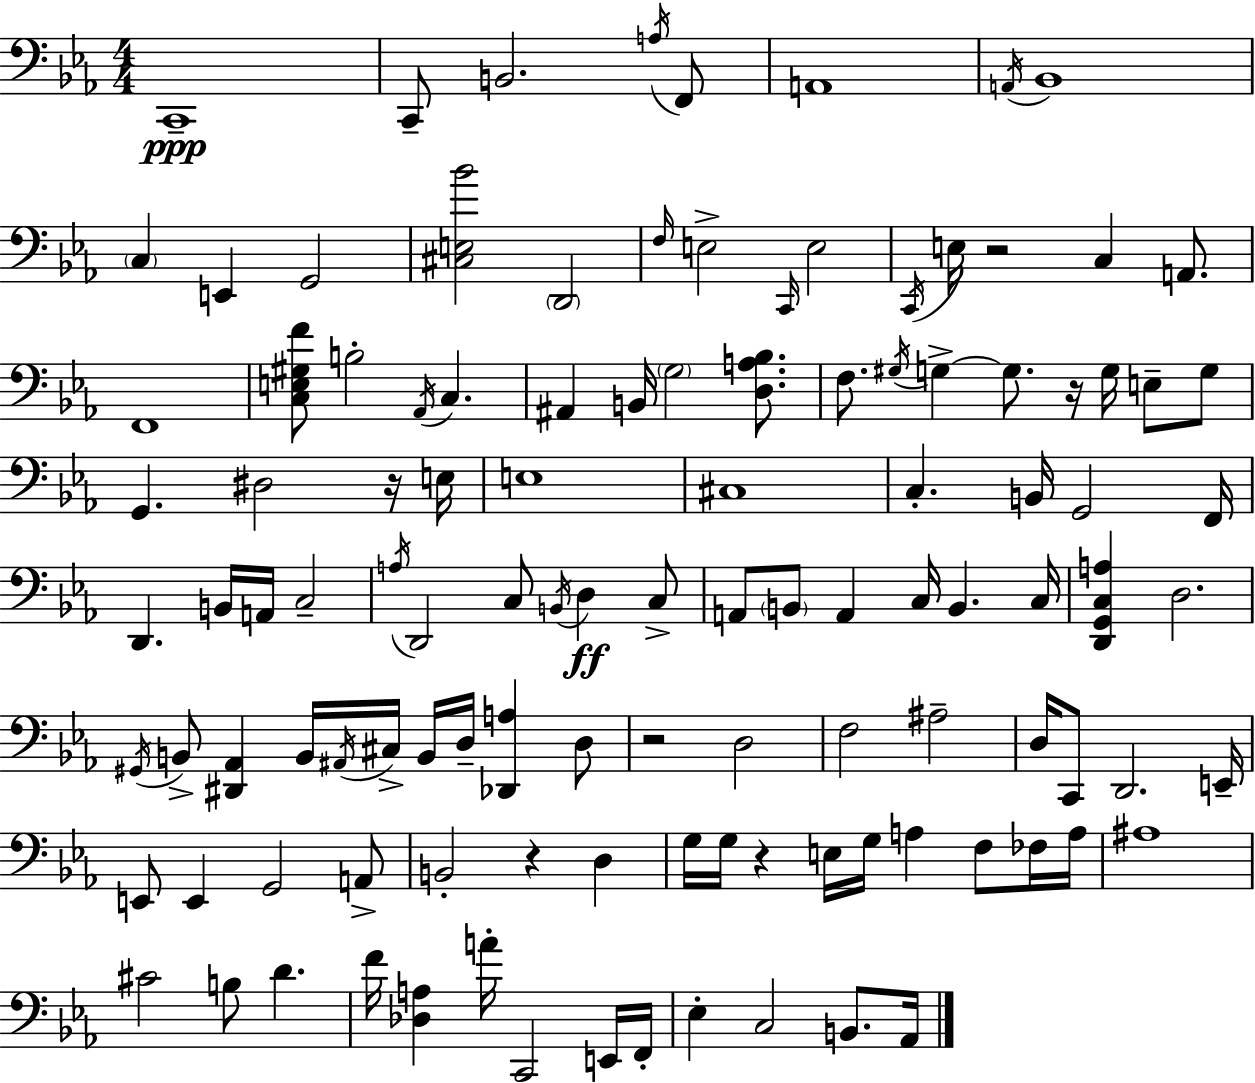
C2/w C2/e B2/h. {A3/s} F2/e A2/w {A2/s} Bb2/w C3/q E2/q G2/h [C#3,E3,Bb4]/h D2/h {F3/s} E3/h {C2/s} E3/h {C2/s} E3/s R/h C3/q A2/e. F2/w [C3,E3,G#3,F4]/e B3/h {Ab2/s} C3/q. A#2/q B2/s G3/h [D3,A3,Bb3]/e. F3/e. {G#3/s} G3/q G3/e. R/s G3/s E3/e G3/e G2/q. D#3/h R/s E3/s E3/w C#3/w C3/q. B2/s G2/h F2/s D2/q. B2/s A2/s C3/h {A3/s} D2/h C3/e {B2/s} D3/q C3/e A2/e B2/e A2/q C3/s B2/q. C3/s [D2,G2,C3,A3]/q D3/h. {G#2/s} B2/e [D#2,Ab2]/q B2/s {A#2/s} C#3/s B2/s D3/s [Db2,A3]/q D3/e R/h D3/h F3/h A#3/h D3/s C2/e D2/h. E2/s E2/e E2/q G2/h A2/e B2/h R/q D3/q G3/s G3/s R/q E3/s G3/s A3/q F3/e Fb3/s A3/s A#3/w C#4/h B3/e D4/q. F4/s [Db3,A3]/q A4/s C2/h E2/s F2/s Eb3/q C3/h B2/e. Ab2/s